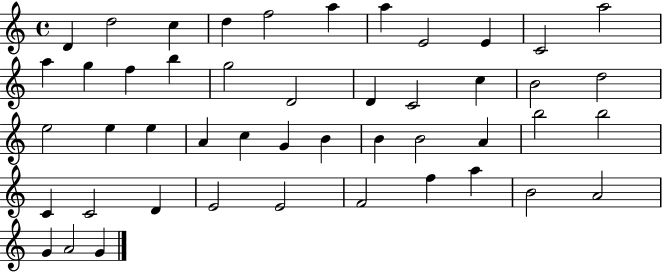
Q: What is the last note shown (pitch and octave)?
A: G4